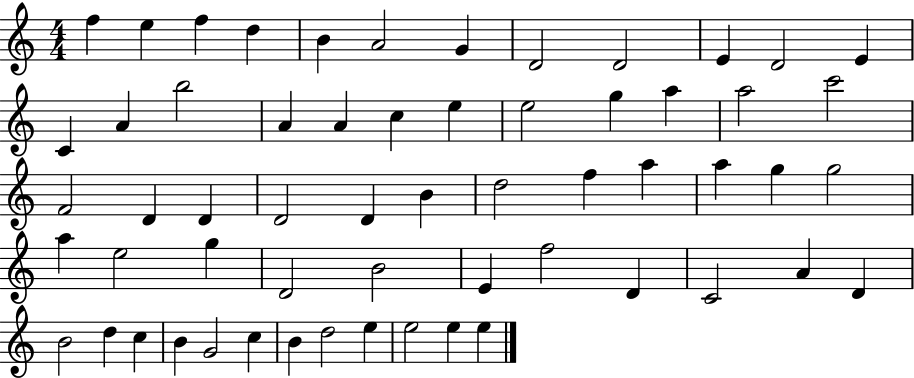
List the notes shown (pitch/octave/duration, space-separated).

F5/q E5/q F5/q D5/q B4/q A4/h G4/q D4/h D4/h E4/q D4/h E4/q C4/q A4/q B5/h A4/q A4/q C5/q E5/q E5/h G5/q A5/q A5/h C6/h F4/h D4/q D4/q D4/h D4/q B4/q D5/h F5/q A5/q A5/q G5/q G5/h A5/q E5/h G5/q D4/h B4/h E4/q F5/h D4/q C4/h A4/q D4/q B4/h D5/q C5/q B4/q G4/h C5/q B4/q D5/h E5/q E5/h E5/q E5/q